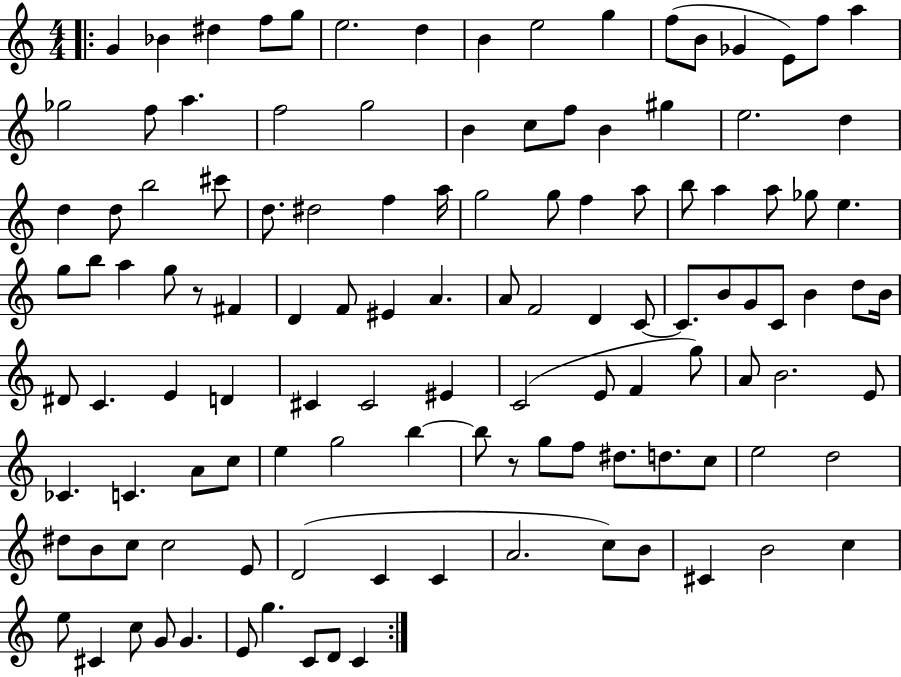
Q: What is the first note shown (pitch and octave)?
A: G4